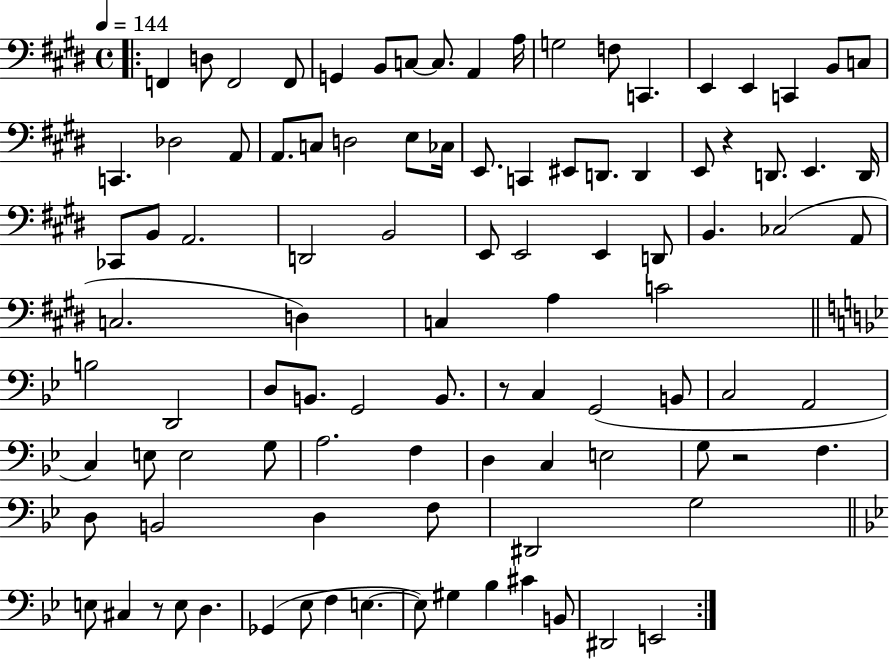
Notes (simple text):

F2/q D3/e F2/h F2/e G2/q B2/e C3/e C3/e. A2/q A3/s G3/h F3/e C2/q. E2/q E2/q C2/q B2/e C3/e C2/q. Db3/h A2/e A2/e. C3/e D3/h E3/e Cb3/s E2/e. C2/q E#2/e D2/e. D2/q E2/e R/q D2/e. E2/q. D2/s Cb2/e B2/e A2/h. D2/h B2/h E2/e E2/h E2/q D2/e B2/q. Cb3/h A2/e C3/h. D3/q C3/q A3/q C4/h B3/h D2/h D3/e B2/e. G2/h B2/e. R/e C3/q G2/h B2/e C3/h A2/h C3/q E3/e E3/h G3/e A3/h. F3/q D3/q C3/q E3/h G3/e R/h F3/q. D3/e B2/h D3/q F3/e D#2/h G3/h E3/e C#3/q R/e E3/e D3/q. Gb2/q Eb3/e F3/q E3/q. E3/e G#3/q Bb3/q C#4/q B2/e D#2/h E2/h